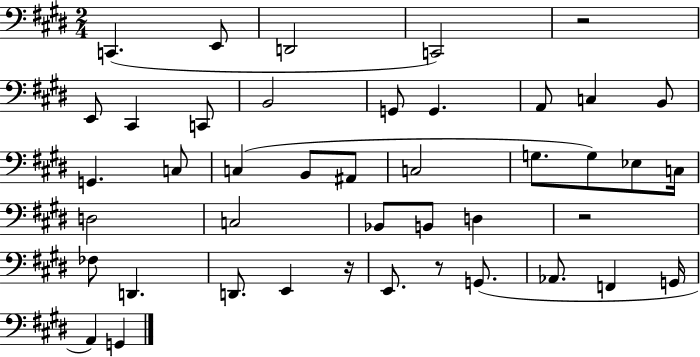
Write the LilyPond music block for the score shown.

{
  \clef bass
  \numericTimeSignature
  \time 2/4
  \key e \major
  c,4.( e,8 | d,2 | c,2) | r2 | \break e,8 cis,4 c,8 | b,2 | g,8 g,4. | a,8 c4 b,8 | \break g,4. c8 | c4( b,8 ais,8 | c2 | g8. g8) ees8 c16 | \break d2 | c2 | bes,8 b,8 d4 | r2 | \break fes8 d,4. | d,8. e,4 r16 | e,8. r8 g,8.( | aes,8. f,4 g,16 | \break a,4) g,4 | \bar "|."
}